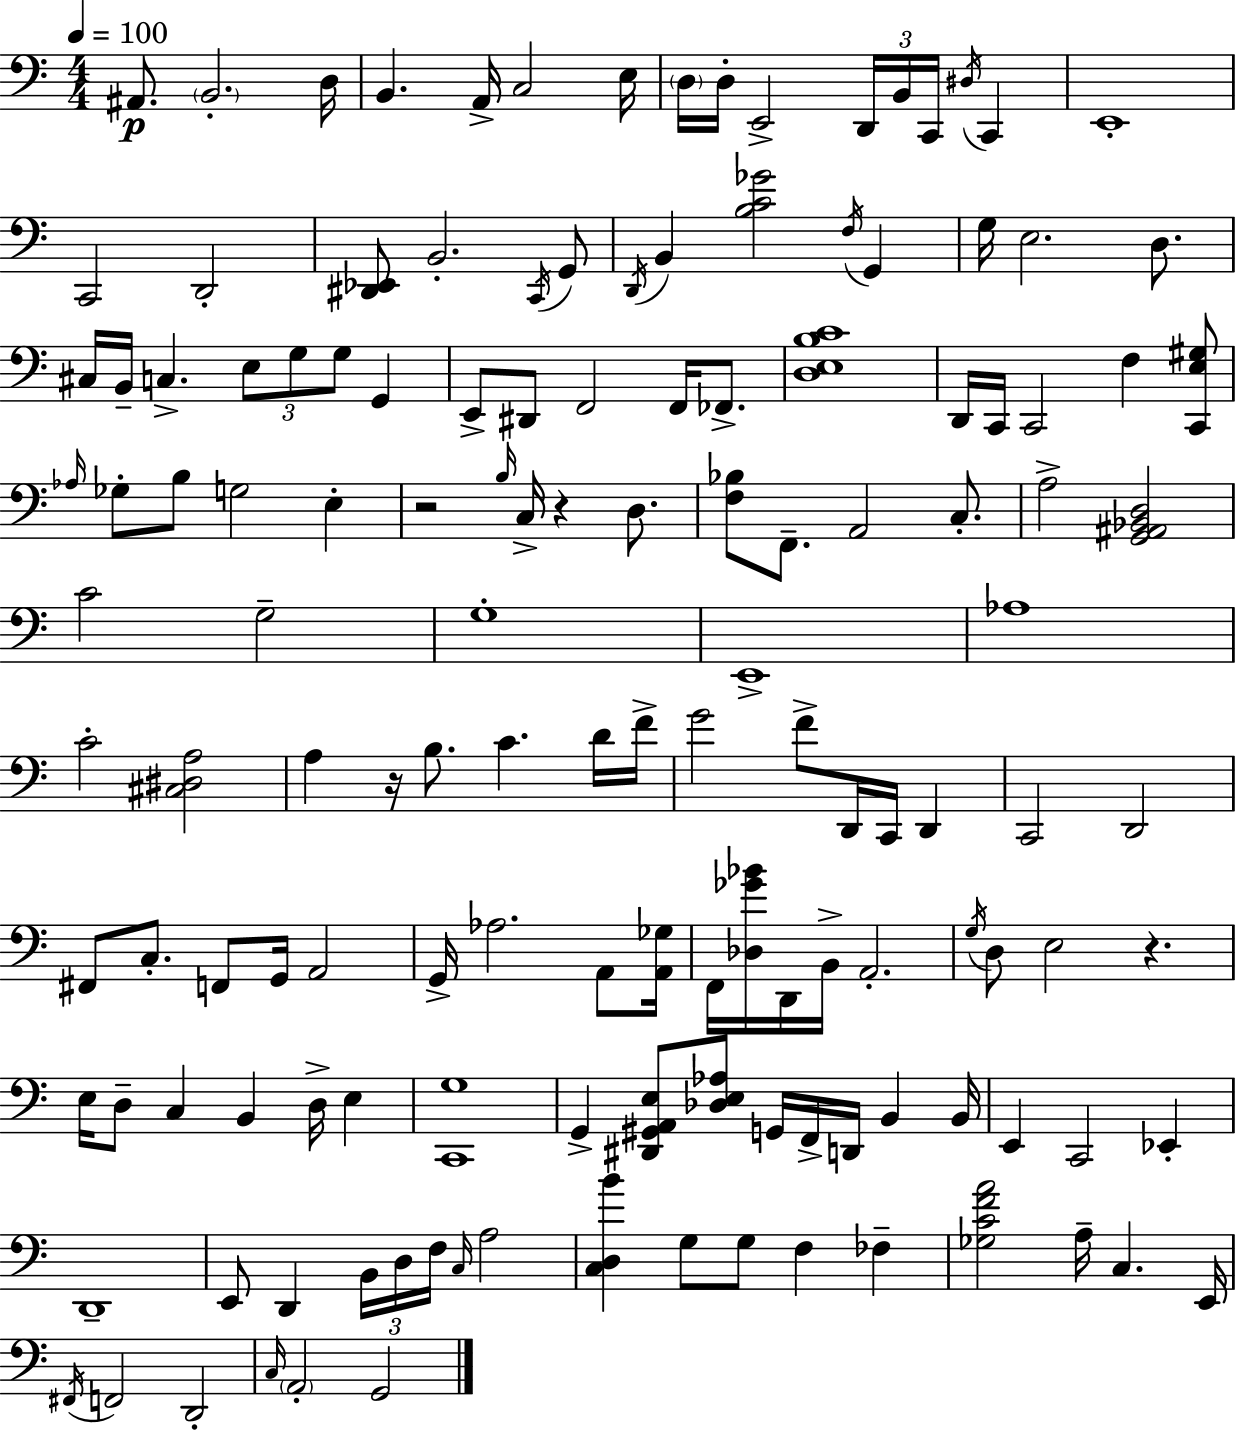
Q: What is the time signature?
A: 4/4